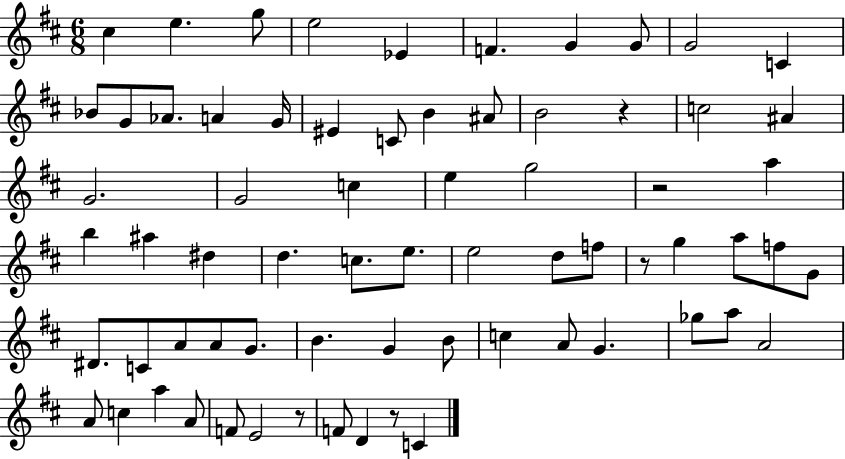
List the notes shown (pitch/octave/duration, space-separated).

C#5/q E5/q. G5/e E5/h Eb4/q F4/q. G4/q G4/e G4/h C4/q Bb4/e G4/e Ab4/e. A4/q G4/s E#4/q C4/e B4/q A#4/e B4/h R/q C5/h A#4/q G4/h. G4/h C5/q E5/q G5/h R/h A5/q B5/q A#5/q D#5/q D5/q. C5/e. E5/e. E5/h D5/e F5/e R/e G5/q A5/e F5/e G4/e D#4/e. C4/e A4/e A4/e G4/e. B4/q. G4/q B4/e C5/q A4/e G4/q. Gb5/e A5/e A4/h A4/e C5/q A5/q A4/e F4/e E4/h R/e F4/e D4/q R/e C4/q